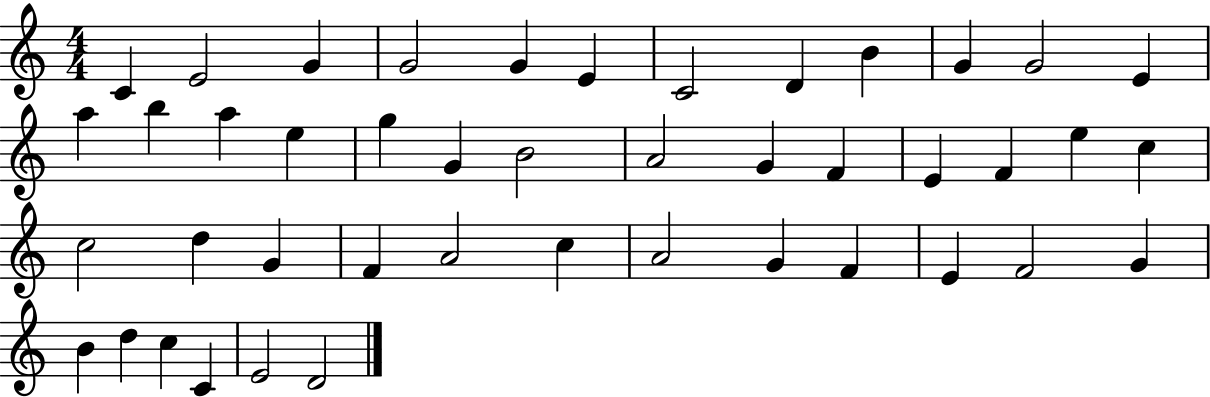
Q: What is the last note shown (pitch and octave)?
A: D4